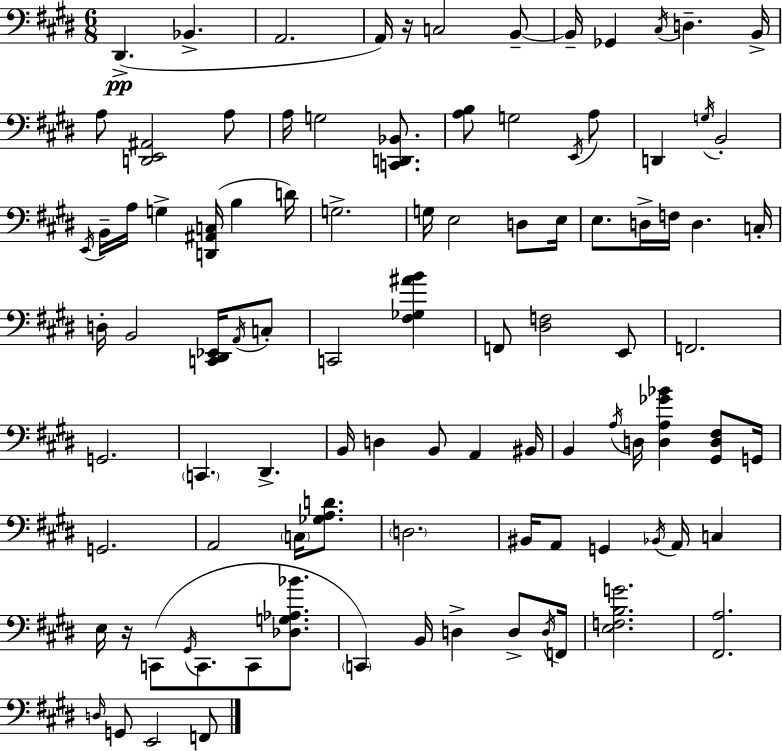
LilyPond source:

{
  \clef bass
  \numericTimeSignature
  \time 6/8
  \key e \major
  dis,4.->(\pp bes,4.-> | a,2. | a,16) r16 c2 b,8--~ | b,16-- ges,4 \acciaccatura { cis16 } d4.-- b,16-> | \break a8 <d, e, ais,>2 a8 | a16 g2 <c, d, bes,>8. | <a b>8 g2 \acciaccatura { e,16 } a8 | d,4 \acciaccatura { g16 } b,2-. | \break \acciaccatura { e,16 } b,16-- a16 g4-> <d, ais, c>16( b4 d'16) | g2.-> | g16 e2 d8 e16 | e8. d16-> f16 d4. c16-. | \break d16-. b,2 <c, dis, ees,>16 \acciaccatura { a,16 } c8-. | c,2 <fis ges ais' b'>4 | f,8 <dis f>2 e,8 | f,2. | \break g,2. | \parenthesize c,4. dis,4.-> | b,16 d4 b,8 a,4 bis,16 | b,4 \acciaccatura { a16 } d16 <d a ges' bes'>4 <gis, d fis>8 g,16 | \break g,2. | a,2 \parenthesize c16 <ges a d'>8. | \parenthesize d2. | bis,16 a,8 g,4 \acciaccatura { bes,16 } a,16 c4 | \break e16 r16 c,8( \acciaccatura { gis,16 } c,8. c,8 <des g aes bes'>8. | \parenthesize c,4) b,16 d4-> d8-> \acciaccatura { d16 } f,16 | <e f b g'>2. | <fis, a>2. | \break \grace { d16 } g,8 e,2 f,8 | \bar "|."
}